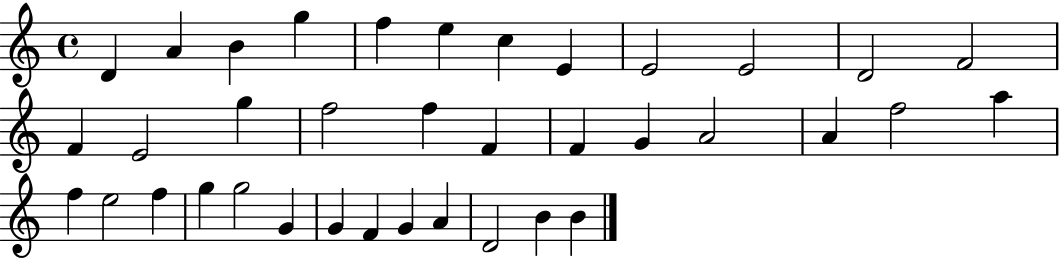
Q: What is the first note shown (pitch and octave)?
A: D4